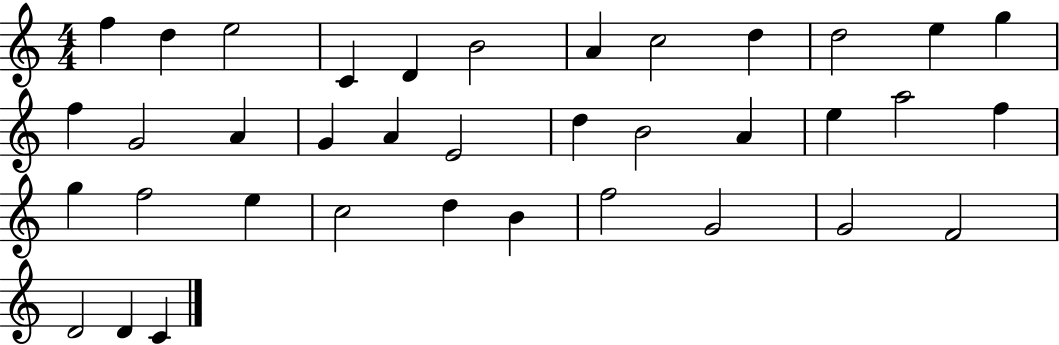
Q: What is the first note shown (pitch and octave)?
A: F5